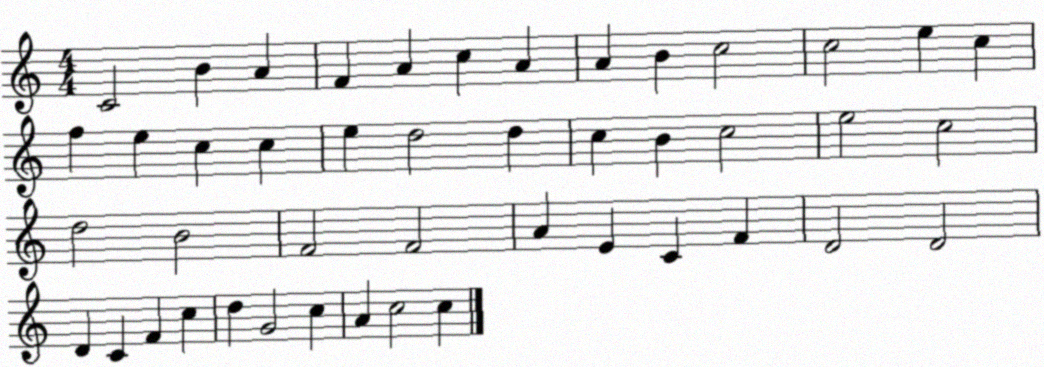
X:1
T:
M:4/4
L:1/8
K:C
C4 B2 A2 | F2 A2 c2 A2 | A2 B2 c4 | c4 e2 c2 |
f2 e2 c2 c2 | e2 d4 d2 | c2 B2 c4 | e4 c4 |
d4 B4 | F4 F4 | A2 E2 C2 F2 | D4 D4 |
D2 C2 F2 c2 | d2 G4 c2 | A2 c4 c2 |]